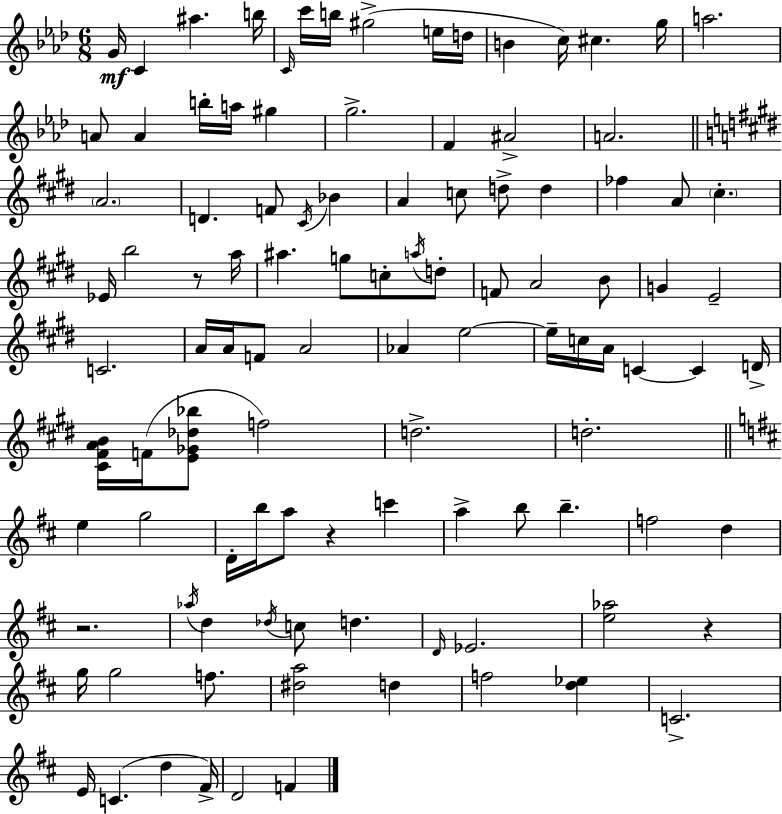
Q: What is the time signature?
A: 6/8